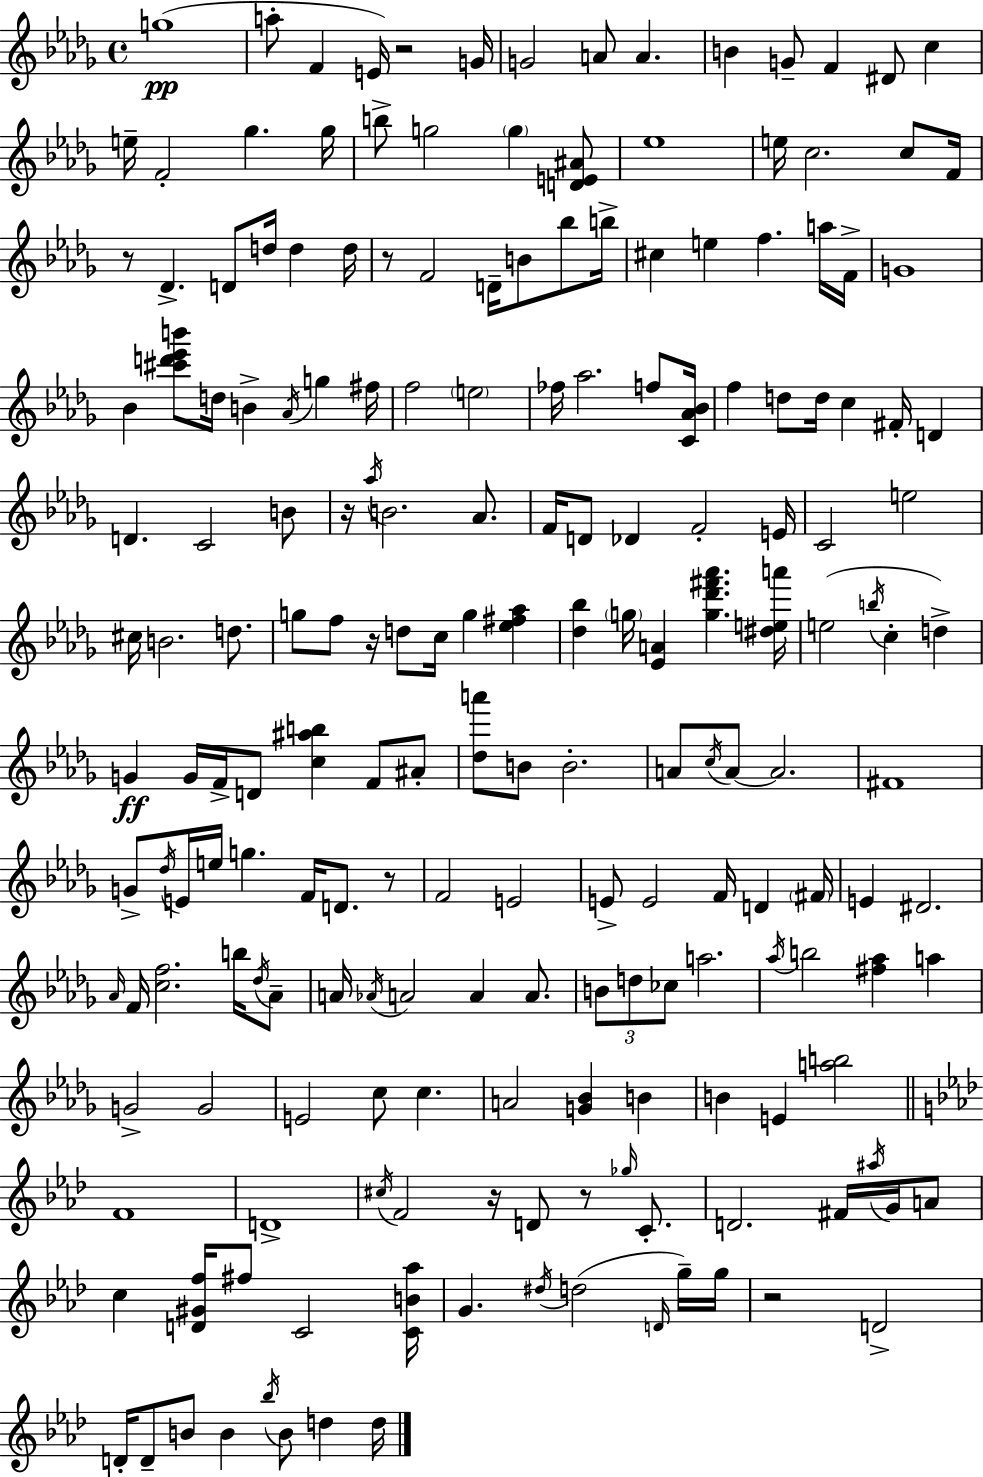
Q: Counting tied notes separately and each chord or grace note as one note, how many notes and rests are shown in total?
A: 194